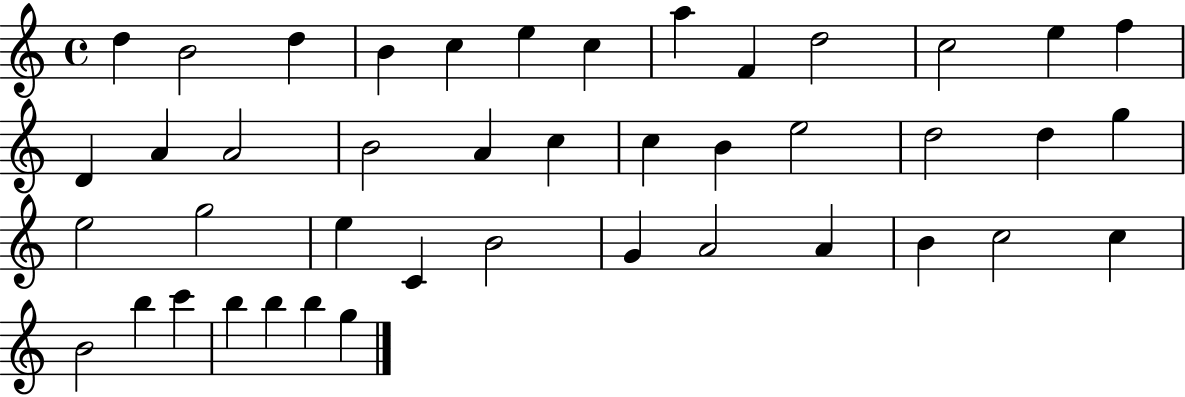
{
  \clef treble
  \time 4/4
  \defaultTimeSignature
  \key c \major
  d''4 b'2 d''4 | b'4 c''4 e''4 c''4 | a''4 f'4 d''2 | c''2 e''4 f''4 | \break d'4 a'4 a'2 | b'2 a'4 c''4 | c''4 b'4 e''2 | d''2 d''4 g''4 | \break e''2 g''2 | e''4 c'4 b'2 | g'4 a'2 a'4 | b'4 c''2 c''4 | \break b'2 b''4 c'''4 | b''4 b''4 b''4 g''4 | \bar "|."
}